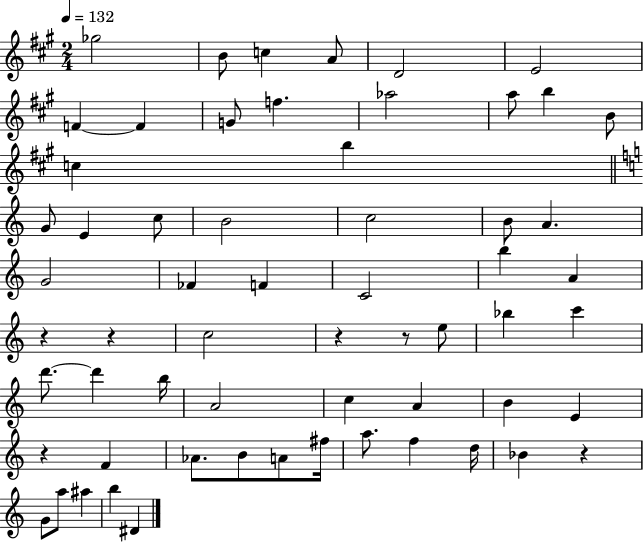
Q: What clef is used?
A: treble